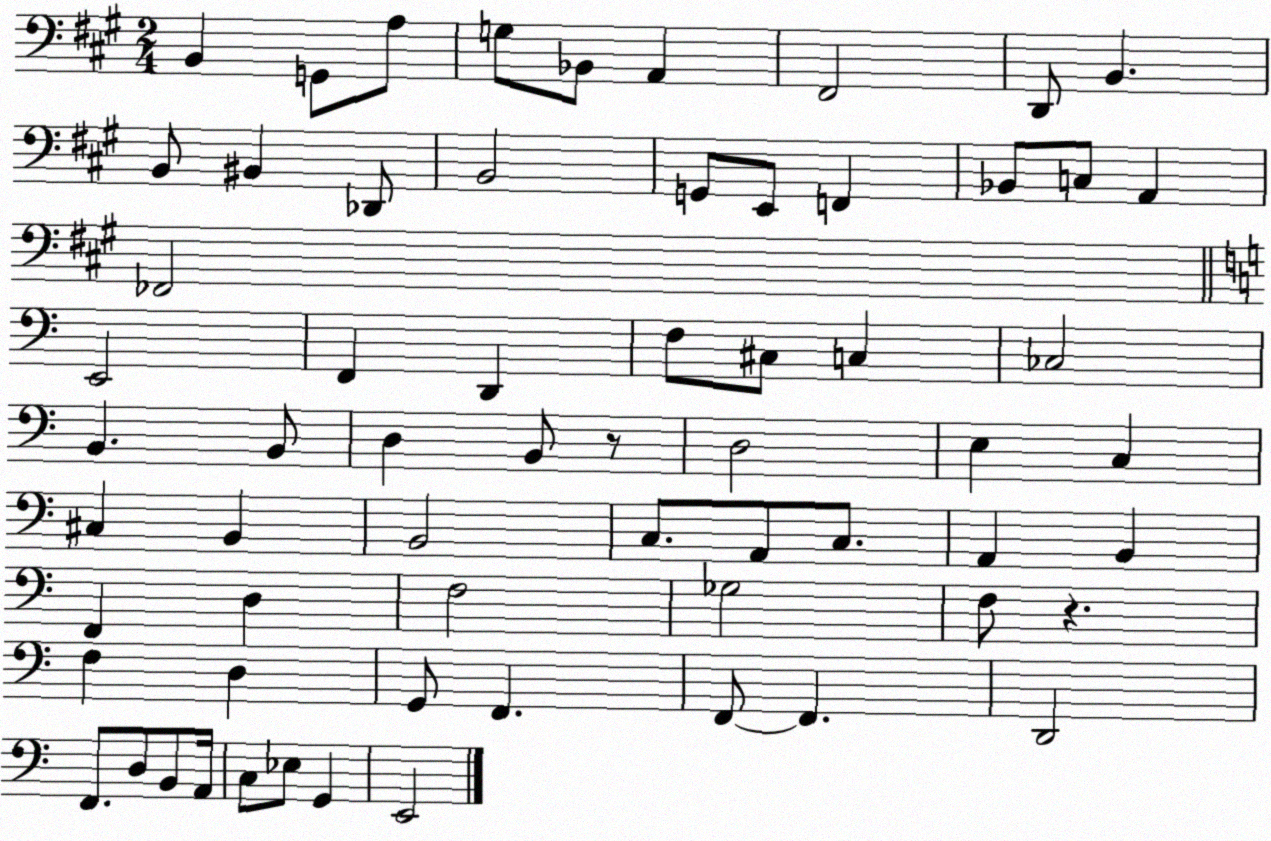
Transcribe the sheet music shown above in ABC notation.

X:1
T:
M:2/4
L:1/8
K:A clef=bass
B,,2 =G,, A, | =G, _B,, A,,2 | F,,4 | D,, B,,3 |
B,, ^B,,2 _D,, | B,,4 | =G,, E,, =F,,2 | _B,, =C, A,,2 |
_F,,4 ||
K:C clef=bass
E,,4 | F,,2 D,,2 | F, ^C, =C,2 | _C,4 |
B,,3 B,, | D,2 B,, z | D,4 | E,2 C,2 |
^C,2 B,,2 | B,,4 | C,3/2 A,, C,3/2 | A,,2 B,,2 |
F,,2 D,2 | F,4 | _G,4 | F, z3 |
F,2 D,2 | G,, F,,3 | F,,- F,,3 | D,,4 |
F,,3/2 D, B,, A,,/2 | C, _E, G,,2 | E,,4 |]